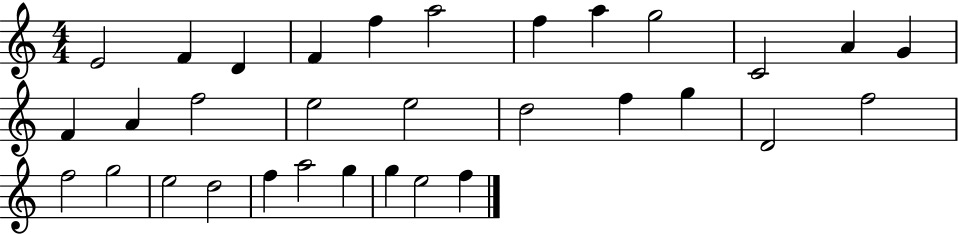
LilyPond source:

{
  \clef treble
  \numericTimeSignature
  \time 4/4
  \key c \major
  e'2 f'4 d'4 | f'4 f''4 a''2 | f''4 a''4 g''2 | c'2 a'4 g'4 | \break f'4 a'4 f''2 | e''2 e''2 | d''2 f''4 g''4 | d'2 f''2 | \break f''2 g''2 | e''2 d''2 | f''4 a''2 g''4 | g''4 e''2 f''4 | \break \bar "|."
}